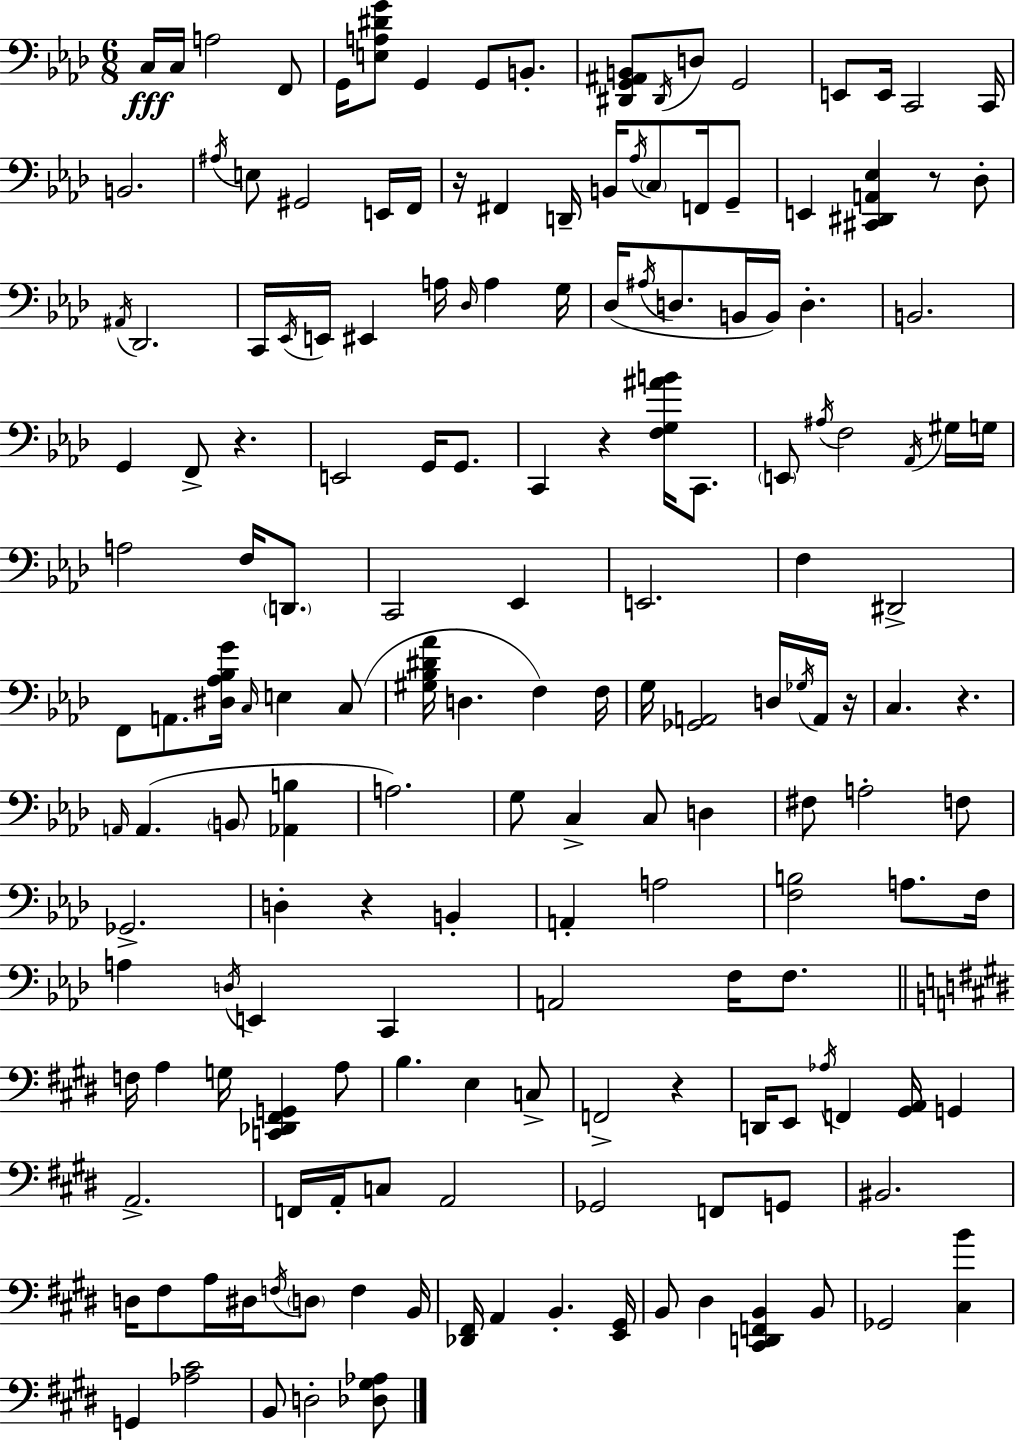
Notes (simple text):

C3/s C3/s A3/h F2/e G2/s [E3,A3,D#4,G4]/e G2/q G2/e B2/e. [D#2,G2,A#2,B2]/e {D#2/s} D3/e G2/h E2/e E2/s C2/h C2/s B2/h. {A#3/s} E3/e G#2/h E2/s F2/s R/s F#2/q D2/s B2/s {Ab3/s} C3/e F2/s G2/e E2/q [C#2,D#2,A2,Eb3]/q R/e Db3/e {A#2/s} Db2/h. C2/s {Eb2/s} E2/s E#2/q A3/s {Db3/s} A3/q G3/s Db3/s {A#3/s} D3/e. B2/s B2/s D3/q. B2/h. G2/q F2/e R/q. E2/h G2/s G2/e. C2/q R/q [F3,G3,A#4,B4]/s C2/e. E2/e {A#3/s} F3/h {Ab2/s} G#3/s G3/s A3/h F3/s D2/e. C2/h Eb2/q E2/h. F3/q D#2/h F2/e A2/e. [D#3,Ab3,Bb3,G4]/s {C3/s} E3/q C3/e [G#3,Bb3,D#4,Ab4]/s D3/q. F3/q F3/s G3/s [Gb2,A2]/h D3/s {Gb3/s} A2/s R/s C3/q. R/q. {A2/s} A2/q. B2/e [Ab2,B3]/q A3/h. G3/e C3/q C3/e D3/q F#3/e A3/h F3/e Gb2/h. D3/q R/q B2/q A2/q A3/h [F3,B3]/h A3/e. F3/s A3/q {D3/s} E2/q C2/q A2/h F3/s F3/e. F3/s A3/q G3/s [C2,Db2,F#2,G2]/q A3/e B3/q. E3/q C3/e F2/h R/q D2/s E2/e {Ab3/s} F2/q [G#2,A2]/s G2/q A2/h. F2/s A2/s C3/e A2/h Gb2/h F2/e G2/e B#2/h. D3/s F#3/e A3/s D#3/s {F3/s} D3/e F3/q B2/s [Db2,F#2]/s A2/q B2/q. [E2,G#2]/s B2/e D#3/q [C#2,D2,F2,B2]/q B2/e Gb2/h [C#3,B4]/q G2/q [Ab3,C#4]/h B2/e D3/h [Db3,G#3,Ab3]/e